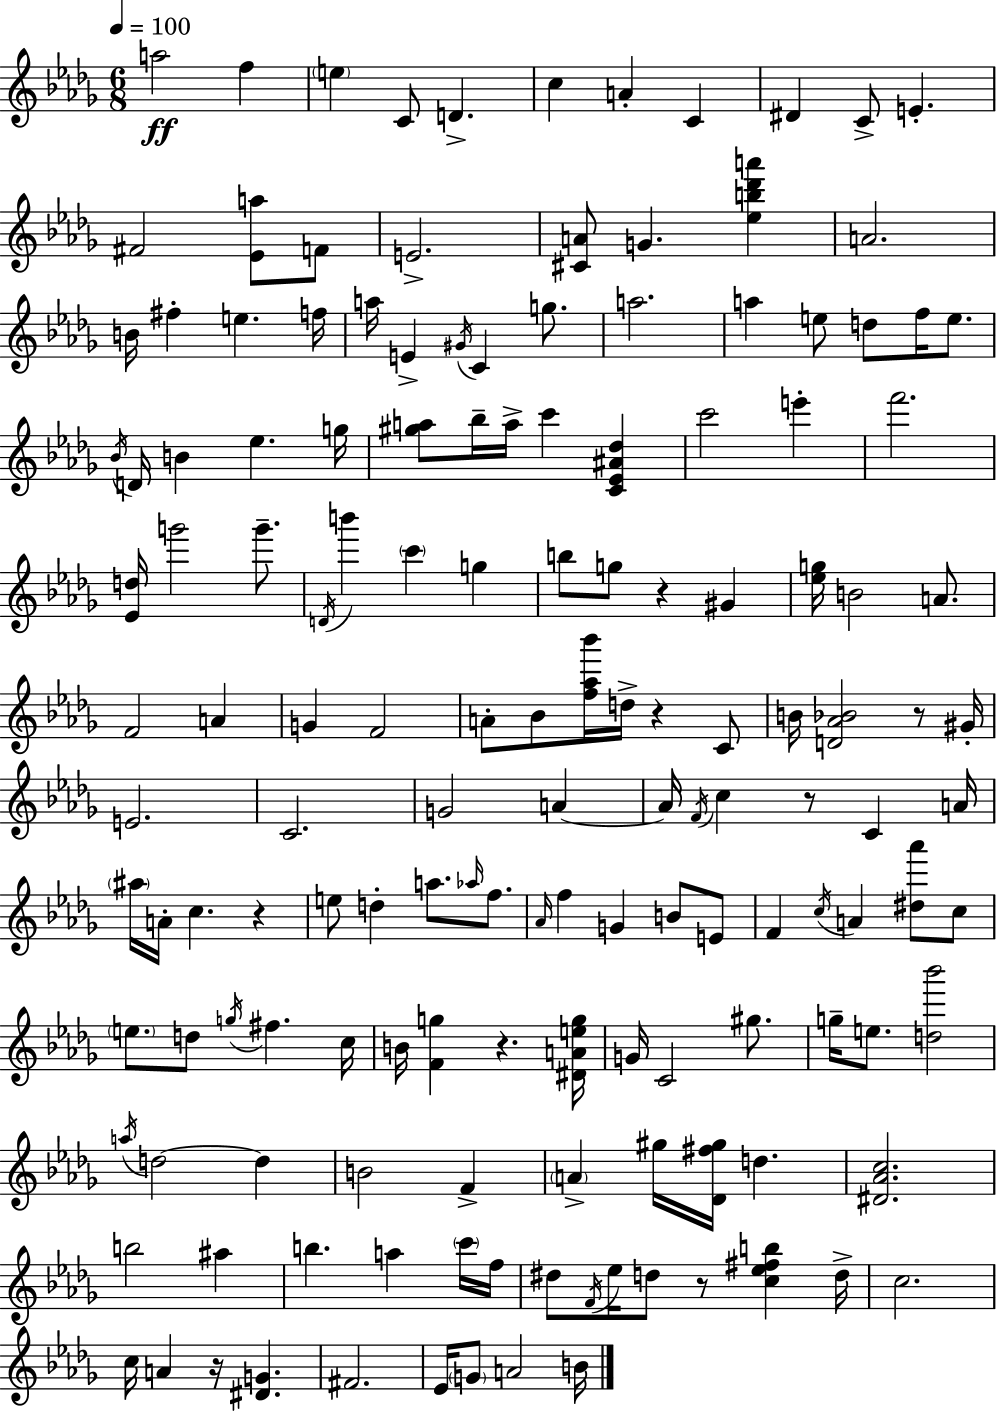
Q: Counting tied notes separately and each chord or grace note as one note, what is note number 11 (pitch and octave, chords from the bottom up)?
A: E4